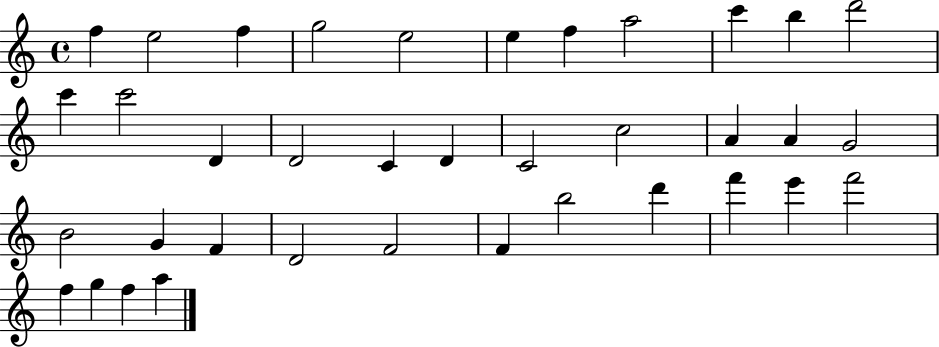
X:1
T:
M:C
L:1/8
K:C
f2 e4 f2 | g4 e4 | e2 f2 a4 | c'2 b2 d'4 |
c'2 c'4 D2 | D4 C2 D2 | C4 c4 | A2 A2 G4 |
B4 G2 F2 | D4 F4 | F2 b4 d'2 | f'2 e'2 f'4 |
f2 g2 f2 a2 |]